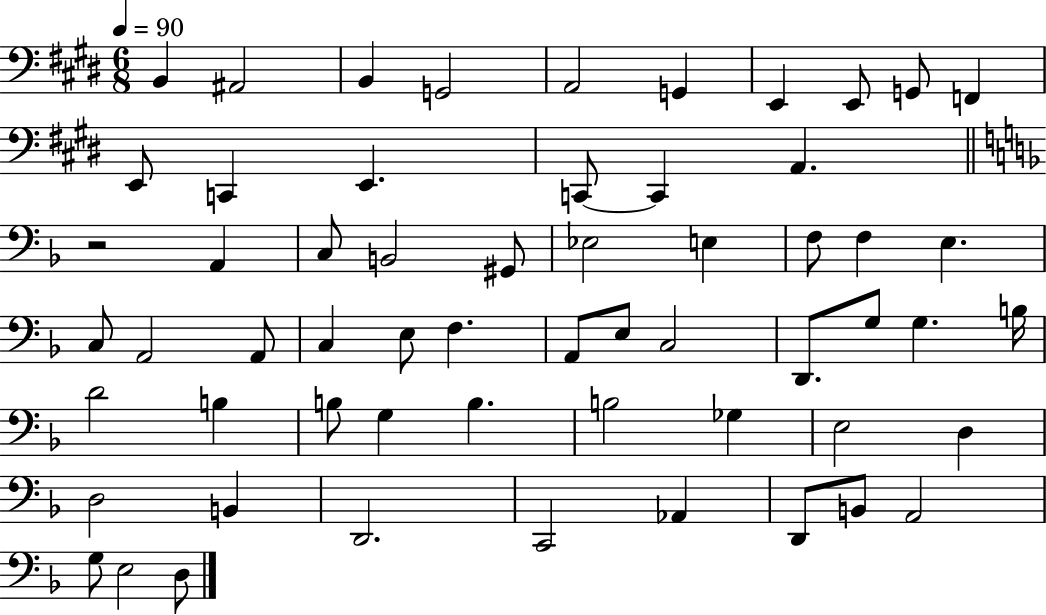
{
  \clef bass
  \numericTimeSignature
  \time 6/8
  \key e \major
  \tempo 4 = 90
  b,4 ais,2 | b,4 g,2 | a,2 g,4 | e,4 e,8 g,8 f,4 | \break e,8 c,4 e,4. | c,8~ c,4 a,4. | \bar "||" \break \key f \major r2 a,4 | c8 b,2 gis,8 | ees2 e4 | f8 f4 e4. | \break c8 a,2 a,8 | c4 e8 f4. | a,8 e8 c2 | d,8. g8 g4. b16 | \break d'2 b4 | b8 g4 b4. | b2 ges4 | e2 d4 | \break d2 b,4 | d,2. | c,2 aes,4 | d,8 b,8 a,2 | \break g8 e2 d8 | \bar "|."
}